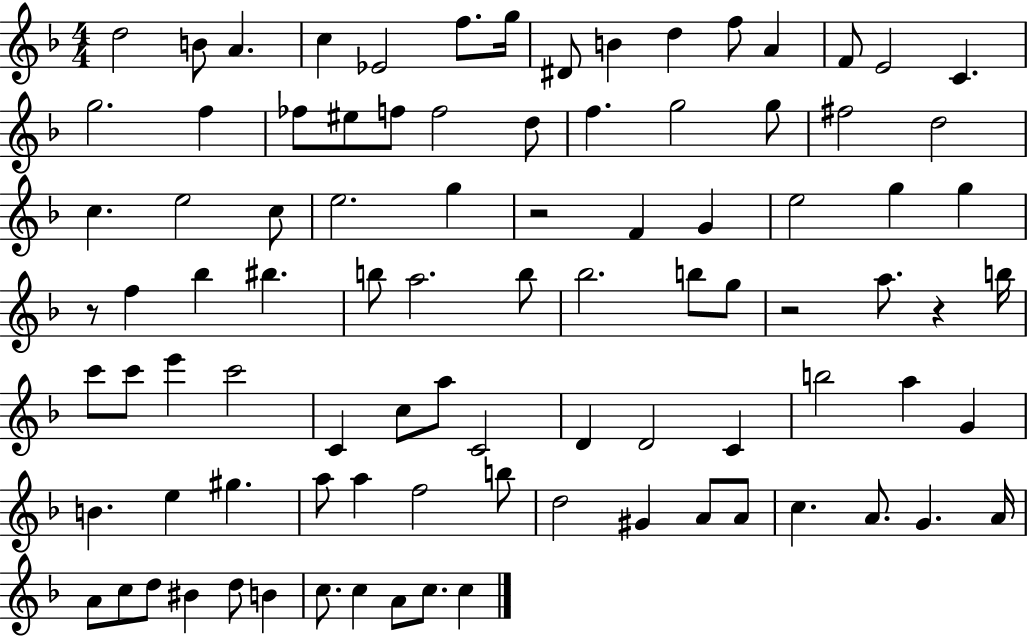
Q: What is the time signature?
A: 4/4